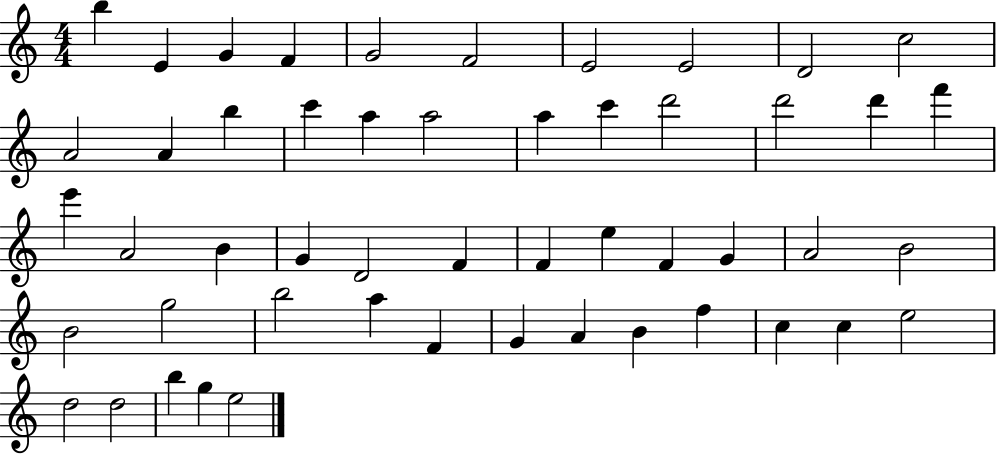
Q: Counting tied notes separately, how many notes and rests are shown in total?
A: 51